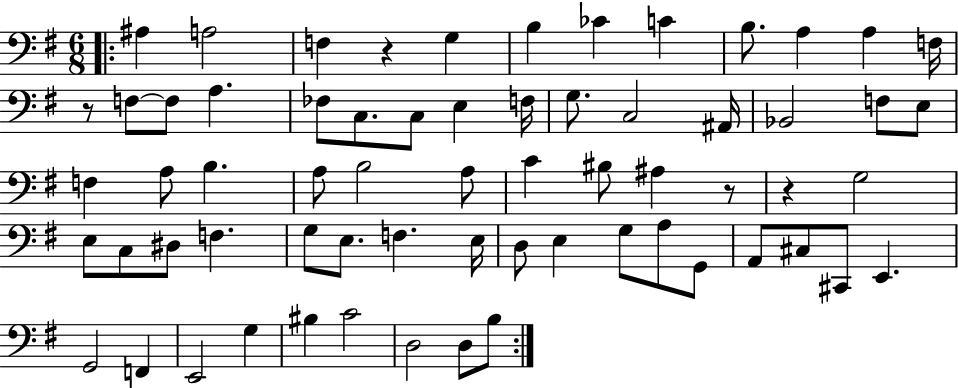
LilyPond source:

{
  \clef bass
  \numericTimeSignature
  \time 6/8
  \key g \major
  \repeat volta 2 { \bar ".|:" ais4 a2 | f4 r4 g4 | b4 ces'4 c'4 | b8. a4 a4 f16 | \break r8 f8~ f8 a4. | fes8 c8. c8 e4 f16 | g8. c2 ais,16 | bes,2 f8 e8 | \break f4 a8 b4. | a8 b2 a8 | c'4 bis8 ais4 r8 | r4 g2 | \break e8 c8 dis8 f4. | g8 e8. f4. e16 | d8 e4 g8 a8 g,8 | a,8 cis8 cis,8 e,4. | \break g,2 f,4 | e,2 g4 | bis4 c'2 | d2 d8 b8 | \break }
}